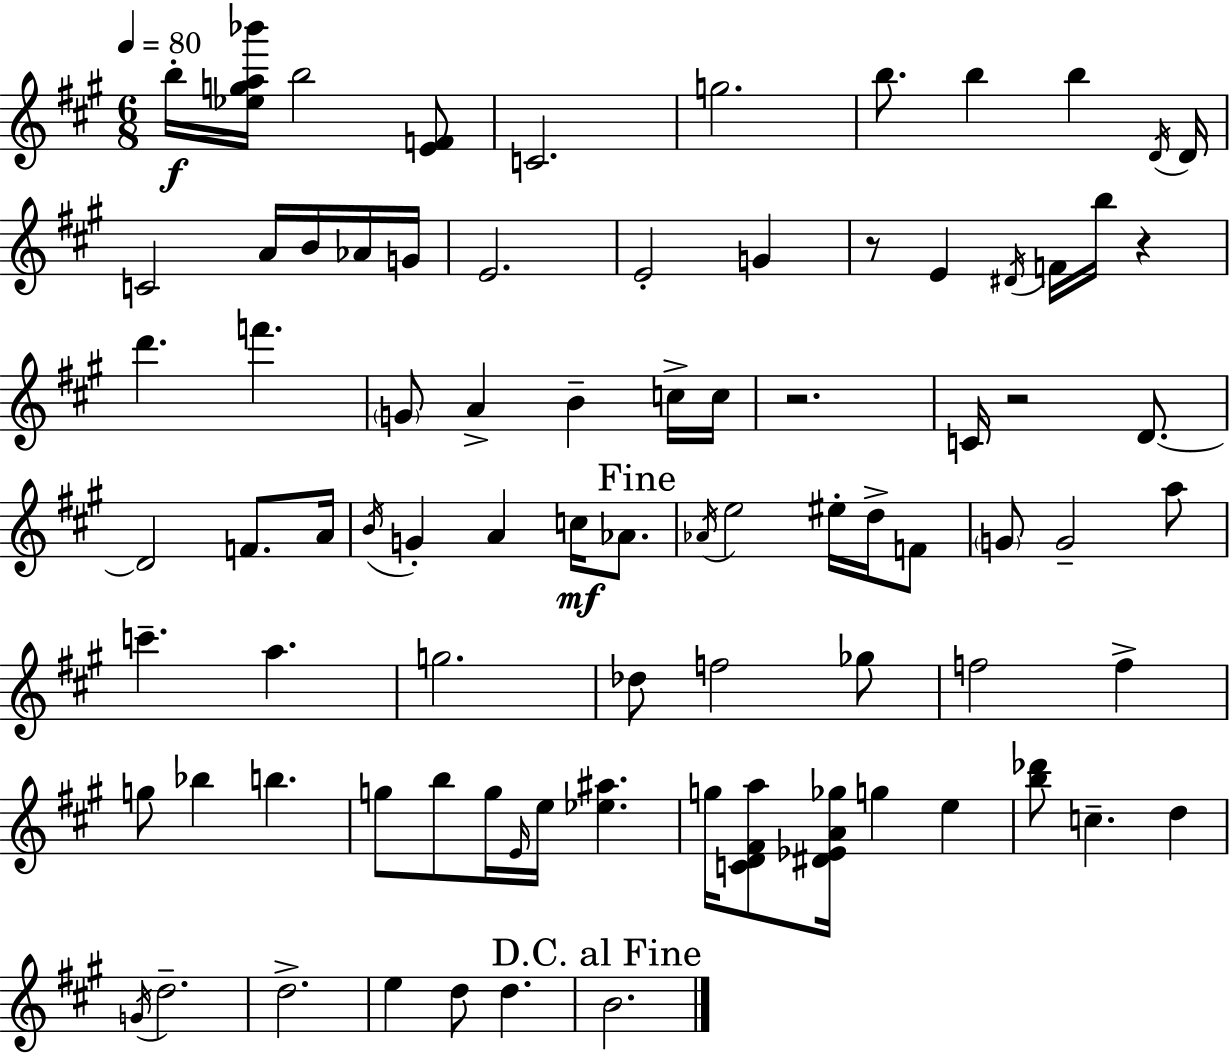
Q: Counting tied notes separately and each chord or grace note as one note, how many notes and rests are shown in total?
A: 84